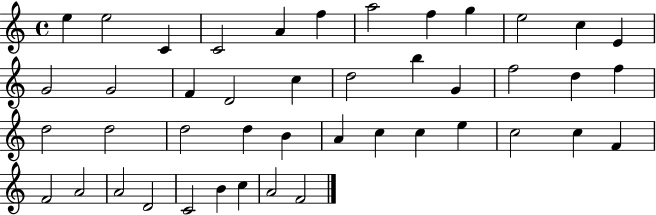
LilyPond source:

{
  \clef treble
  \time 4/4
  \defaultTimeSignature
  \key c \major
  e''4 e''2 c'4 | c'2 a'4 f''4 | a''2 f''4 g''4 | e''2 c''4 e'4 | \break g'2 g'2 | f'4 d'2 c''4 | d''2 b''4 g'4 | f''2 d''4 f''4 | \break d''2 d''2 | d''2 d''4 b'4 | a'4 c''4 c''4 e''4 | c''2 c''4 f'4 | \break f'2 a'2 | a'2 d'2 | c'2 b'4 c''4 | a'2 f'2 | \break \bar "|."
}